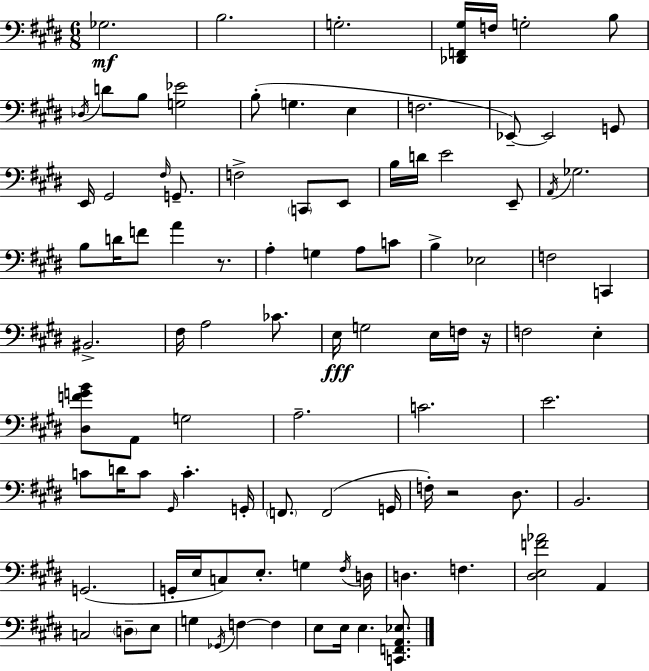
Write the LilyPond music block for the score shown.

{
  \clef bass
  \numericTimeSignature
  \time 6/8
  \key e \major
  ges2.\mf | b2. | g2.-. | <des, f, gis>16 f16 g2-. b8 | \break \acciaccatura { des16 } d'8 b8 <g ees'>2 | b8-.( g4. e4 | f2. | ees,8--~) ees,2 g,8 | \break e,16 gis,2 \grace { fis16 } g,8.-- | f2-> \parenthesize c,8 e,8 | b16 d'16 e'2 e,8-- | \acciaccatura { a,16 } ges2. | \break b8 d'16 f'8 a'4 r8. | a4-. g4 a8 c'8 | b4-> ees2 | f2 c,4 | \break bis,2.-> | fis16 a2 ces'8. | e16\fff g2 e16 f16 r16 | f2 e4-. | \break <dis f' g' b'>8 a,8 g2 | a2.-- | c'2. | e'2. | \break c'8 d'16 c'8 \grace { gis,16 } c'4.-. g,16-. | \parenthesize f,8. f,2( g,16 | f16-.) r2 dis8. | b,2. | \break g,2.( | g,16-. e16 c8) e8.-. g4 \acciaccatura { fis16 } d16 | d4. f4. | <dis e f' aes'>2 a,4 | \break c2 \parenthesize d8-- e8 | g4 \acciaccatura { ges,16 } f4~ f4 | e8 e16 e4. <c, f, a, ees>8. | \bar "|."
}